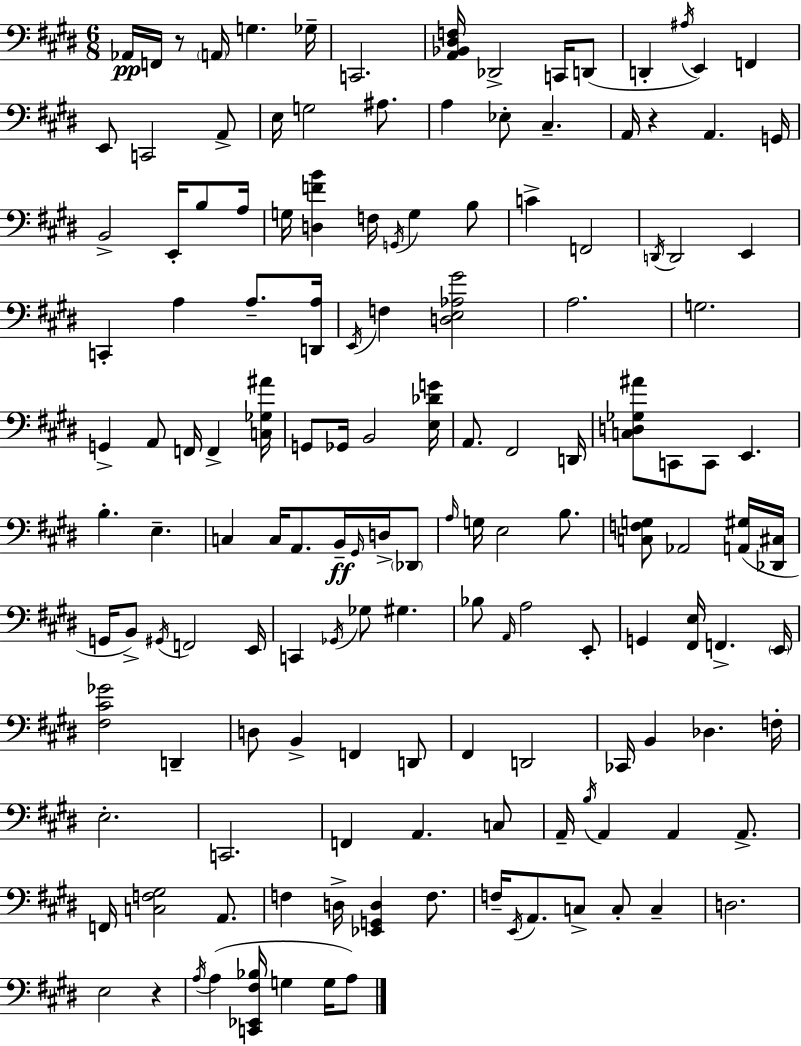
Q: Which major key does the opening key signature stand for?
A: E major